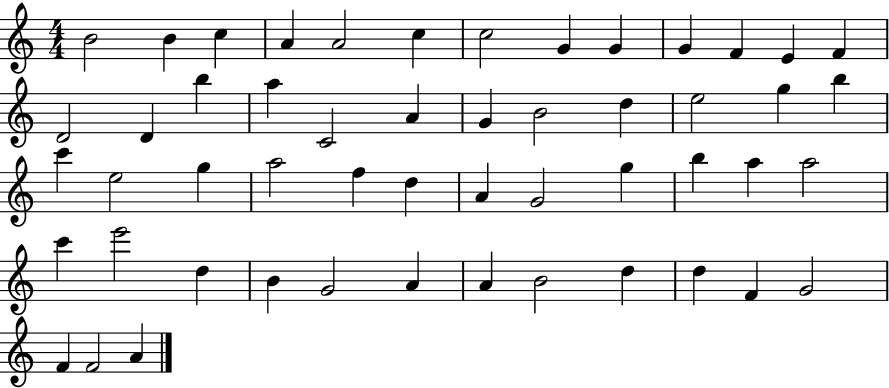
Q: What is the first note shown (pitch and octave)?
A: B4